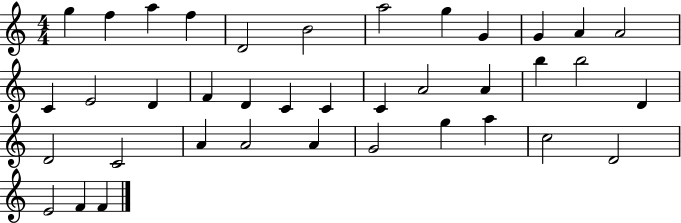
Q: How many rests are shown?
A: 0